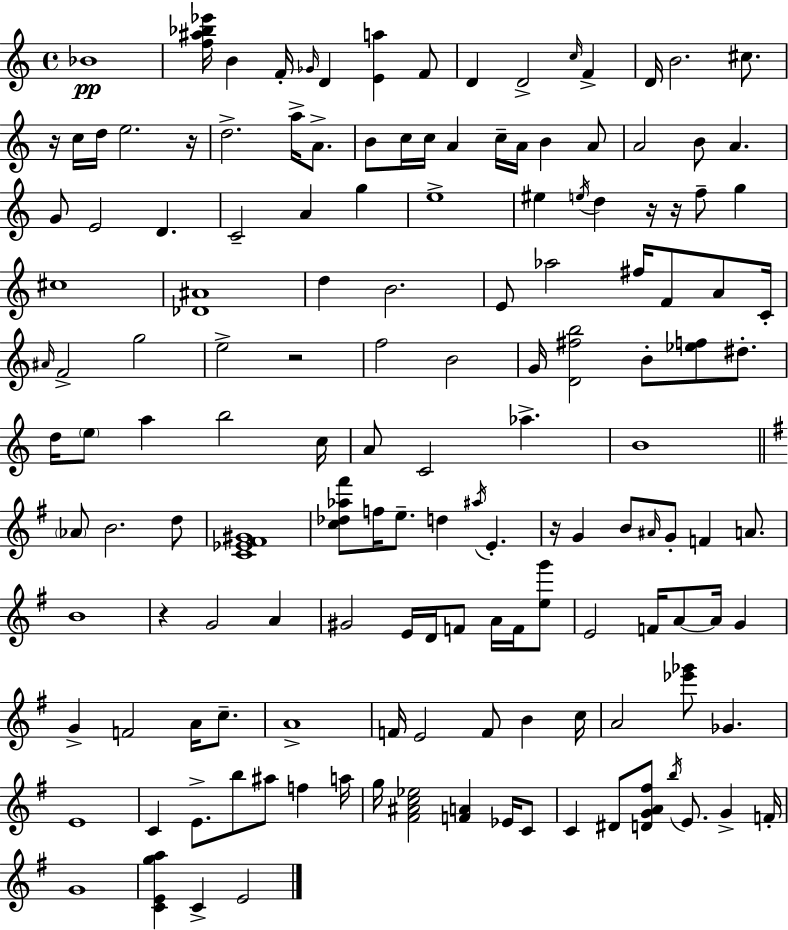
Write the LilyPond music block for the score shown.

{
  \clef treble
  \time 4/4
  \defaultTimeSignature
  \key c \major
  bes'1\pp | <f'' ais'' bes'' ees'''>16 b'4 f'16-. \grace { ges'16 } d'4 <e' a''>4 f'8 | d'4 d'2-> \grace { c''16 } f'4-> | d'16 b'2. cis''8. | \break r16 c''16 d''16 e''2. r16 | d''2.-> a''16-> a'8.-> | b'8 c''16 c''16 a'4 c''16-- a'16 b'4 a'8 | a'2 b'8 a'4. | \break g'8 e'2 d'4. | c'2-- a'4 g''4 | e''1-> | eis''4 \acciaccatura { e''16 } d''4 r16 r16 f''8-- g''4 | \break cis''1 | <des' ais'>1 | d''4 b'2. | e'8 aes''2 fis''16 f'8 a'8 c'16-. | \break \grace { ais'16 } f'2-> g''2 | e''2-> r2 | f''2 b'2 | g'16 <d' fis'' b''>2 b'8-. <ees'' f''>8 dis''8.-. | \break d''16 \parenthesize e''8 a''4 b''2 c''16 | a'8 c'2 aes''4.-> | b'1 | \bar "||" \break \key e \minor \parenthesize aes'8 b'2. d''8 | <c' ees' fis' gis'>1 | <c'' des'' aes'' fis'''>8 f''16 e''8.-- d''4 \acciaccatura { ais''16 } e'4.-. | r16 g'4 b'8 \grace { ais'16 } g'8-. f'4 a'8. | \break b'1 | r4 g'2 a'4 | gis'2 e'16 d'16 f'8 a'16 f'16 <e'' g'''>8 | e'2 f'16 a'8~ a'16 g'4 | \break g'4-> f'2 a'16 c''8.-- | a'1-> | f'16 e'2 f'8 b'4 c''16 | a'2 <ees''' ges'''>8 ges'4. | \break e'1 | c'4 e'8.-> b''8 ais''8 f''4 a''16 | g''16 <fis' ais' c'' ees''>2 <f' a'>4 ees'16 c'8 | c'4 dis'8 <d' g' a' fis''>8 \acciaccatura { b''16 } e'8. g'4-> f'16-. | \break g'1 | <c' e' g'' a''>4 c'4-> e'2 | \bar "|."
}